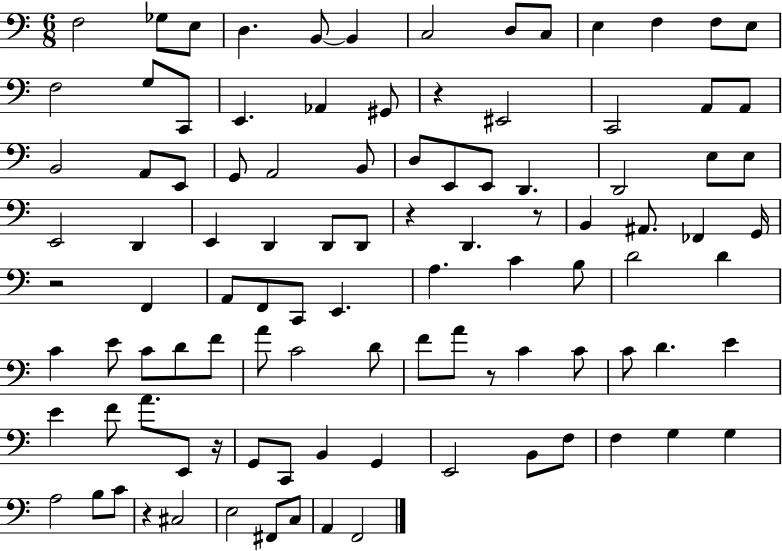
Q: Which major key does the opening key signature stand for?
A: C major